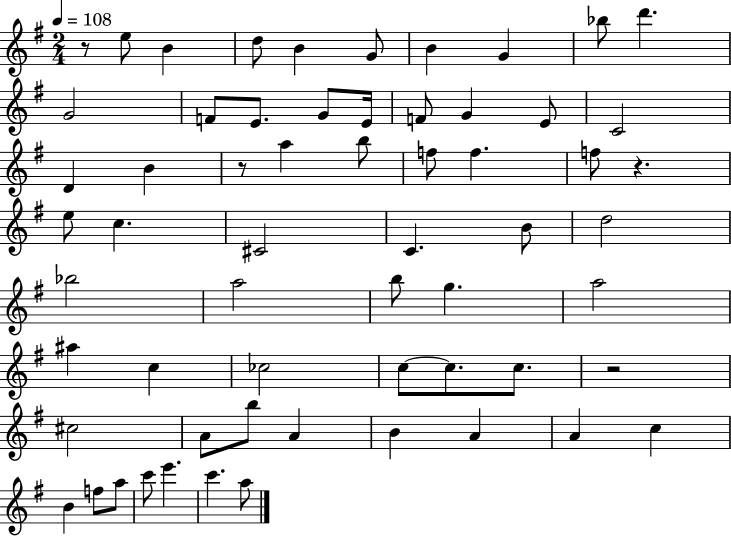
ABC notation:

X:1
T:
M:2/4
L:1/8
Q:1/4=108
K:G
z e B2 | d B2 G | B2 G2 | _b d'3 |
G4 | =F E3/2 G E/2 | =F G2 E | C4 |
D2 B2 | z a2 b | =f =f3 | =f z3 |
e c3 | ^C4 | C3 B | d4 |
_b4 | a4 | b g3 | a4 |
^a2 c2 | _c4 | c- c3/2 c3/2 | z4 |
^c4 | A b A2 | B2 A2 | A2 c2 |
B2 =f a | c' e'3 | c'3 a |]